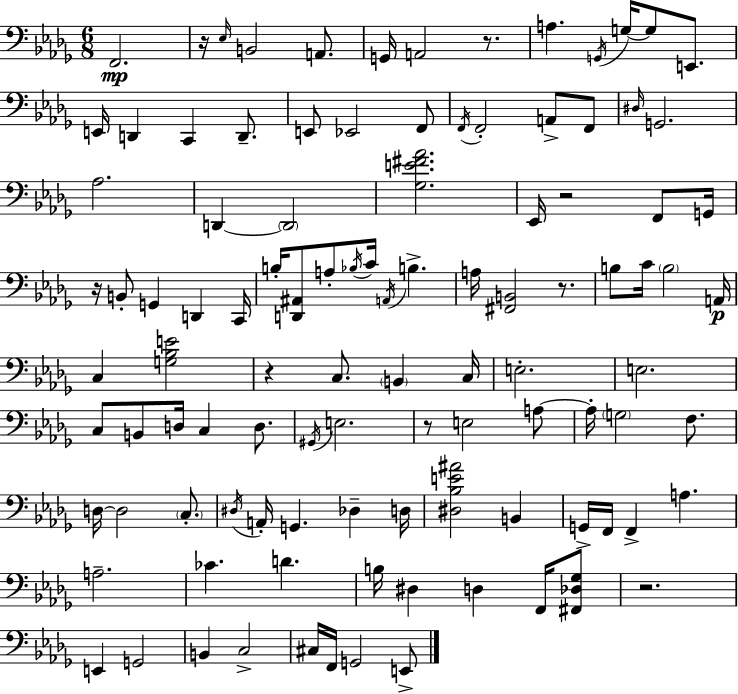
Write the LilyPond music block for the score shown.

{
  \clef bass
  \numericTimeSignature
  \time 6/8
  \key bes \minor
  f,2.\mp | r16 \grace { ees16 } b,2 a,8. | g,16 a,2 r8. | a4. \acciaccatura { g,16 } g16~ g8 e,8. | \break e,16 d,4 c,4 d,8.-- | e,8 ees,2 f,8 | \acciaccatura { f,16 } f,2-. a,8-> f,8 | \grace { dis16 } g,2. | \break aes2. | d,4~ \parenthesize d,2 | <ges e' fis' aes'>2. | ees,16 r2 f,8 g,16 | \break r16 b,8-. g,4 d,4 c,16 | b16-. <d, ais,>8 a8-. \acciaccatura { bes16 } c'16 \acciaccatura { a,16 } b4.-> | a16 <fis, b,>2 r8. | b8 c'16 \parenthesize b2 a,16\p | \break c4 <g bes e'>2 | r4 c8. \parenthesize b,4 c16 | e2.-. | e2. | \break c8 b,8 d16 c4 d8. | \acciaccatura { gis,16 } e2. | r8 e2 a8~ | a16-. \parenthesize g2 f8. | \break d16~ d2 \parenthesize c8.-. | \acciaccatura { dis16 } a,16-. g,4. des4-- d16 | <dis bes e' ais'>2 b,4 | g,16-> f,16 f,4-> a4. | \break a2.-- | ces'4. d'4. | b16 dis4 d4 f,16 <fis, des ges>8 | r2. | \break e,4 g,2 | b,4 c2-> | cis16 f,16 g,2 e,8-> | \bar "|."
}